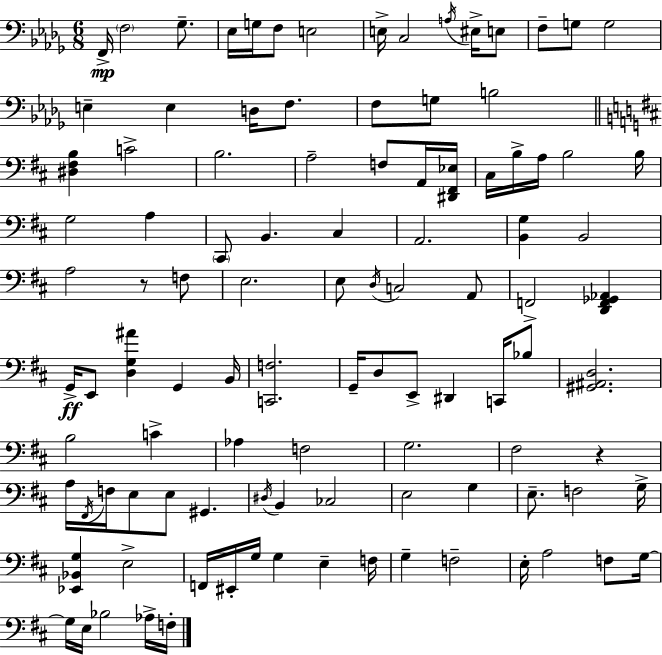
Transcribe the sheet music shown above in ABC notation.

X:1
T:
M:6/8
L:1/8
K:Bbm clef=bass
!mp!!accent!F,,/2 F,4 !tenuto!G,3/2 | E,/2 =G,/2 F, =E,4 | !accent!=E,/2 C,4 {/=A,/2} !accent!^E,/2 =E, | !tenuto!F, =G, =G,4 |
!tenuto!=E,2 =E,2 =D,/2 F,3/2 | F, =G, =B,4 ||
K:D clef=bass
[^D,F,B,]2 !accent!=C4 | B,6 | !tenuto!A,4 =F, A,,/2 [^D,,^F,,_E,]/2 | C,/2 !accent!B,/2 A,/2 B,4 B,/2 |
G,4 A,2 | C,, B,,3 C,2 | A,,6 | [B,,G,]2 B,,4 |
A,4 z =F, | E,6 | E, {/D,/2} =C,4 A,, | !accent!=F,,4 [D,,=F,,_G,,_A,,]2 |
!ff!!accent!G,,/2 E,, [D,G,^A]2 G,,2 B,,/2 | [=C,,=F,]6 | !tenuto!G,,/2 D, !accent!E,, ^D,,2 =C,,/2 _B, | [^G,,^A,,D,]6 |
B,4 !accent!=C2 | _A,2 =F,4 | G,6 | F,4 z2 |
A,/2 {/F,,/2} =F,/2 E, E, ^G,,3 | {/^D,/2} B,,2 _C,4 | E,4 G,2 | !tenuto!E,3/2 =F,4 !accent!G,/2 |
[_E,,_B,,G,]2 !accent!=E,4 | =F,,/2 .^E,,/2 G,/2 G,2 !tenuto!=E,2 =F,/2 | !tenuto!G,2 !tenuto!=F,4 | .E,/2 A,4 =F, G,/2- |
G,/2 E,/2 _B,4 !accent!_A,/2 .=F,/2 |]